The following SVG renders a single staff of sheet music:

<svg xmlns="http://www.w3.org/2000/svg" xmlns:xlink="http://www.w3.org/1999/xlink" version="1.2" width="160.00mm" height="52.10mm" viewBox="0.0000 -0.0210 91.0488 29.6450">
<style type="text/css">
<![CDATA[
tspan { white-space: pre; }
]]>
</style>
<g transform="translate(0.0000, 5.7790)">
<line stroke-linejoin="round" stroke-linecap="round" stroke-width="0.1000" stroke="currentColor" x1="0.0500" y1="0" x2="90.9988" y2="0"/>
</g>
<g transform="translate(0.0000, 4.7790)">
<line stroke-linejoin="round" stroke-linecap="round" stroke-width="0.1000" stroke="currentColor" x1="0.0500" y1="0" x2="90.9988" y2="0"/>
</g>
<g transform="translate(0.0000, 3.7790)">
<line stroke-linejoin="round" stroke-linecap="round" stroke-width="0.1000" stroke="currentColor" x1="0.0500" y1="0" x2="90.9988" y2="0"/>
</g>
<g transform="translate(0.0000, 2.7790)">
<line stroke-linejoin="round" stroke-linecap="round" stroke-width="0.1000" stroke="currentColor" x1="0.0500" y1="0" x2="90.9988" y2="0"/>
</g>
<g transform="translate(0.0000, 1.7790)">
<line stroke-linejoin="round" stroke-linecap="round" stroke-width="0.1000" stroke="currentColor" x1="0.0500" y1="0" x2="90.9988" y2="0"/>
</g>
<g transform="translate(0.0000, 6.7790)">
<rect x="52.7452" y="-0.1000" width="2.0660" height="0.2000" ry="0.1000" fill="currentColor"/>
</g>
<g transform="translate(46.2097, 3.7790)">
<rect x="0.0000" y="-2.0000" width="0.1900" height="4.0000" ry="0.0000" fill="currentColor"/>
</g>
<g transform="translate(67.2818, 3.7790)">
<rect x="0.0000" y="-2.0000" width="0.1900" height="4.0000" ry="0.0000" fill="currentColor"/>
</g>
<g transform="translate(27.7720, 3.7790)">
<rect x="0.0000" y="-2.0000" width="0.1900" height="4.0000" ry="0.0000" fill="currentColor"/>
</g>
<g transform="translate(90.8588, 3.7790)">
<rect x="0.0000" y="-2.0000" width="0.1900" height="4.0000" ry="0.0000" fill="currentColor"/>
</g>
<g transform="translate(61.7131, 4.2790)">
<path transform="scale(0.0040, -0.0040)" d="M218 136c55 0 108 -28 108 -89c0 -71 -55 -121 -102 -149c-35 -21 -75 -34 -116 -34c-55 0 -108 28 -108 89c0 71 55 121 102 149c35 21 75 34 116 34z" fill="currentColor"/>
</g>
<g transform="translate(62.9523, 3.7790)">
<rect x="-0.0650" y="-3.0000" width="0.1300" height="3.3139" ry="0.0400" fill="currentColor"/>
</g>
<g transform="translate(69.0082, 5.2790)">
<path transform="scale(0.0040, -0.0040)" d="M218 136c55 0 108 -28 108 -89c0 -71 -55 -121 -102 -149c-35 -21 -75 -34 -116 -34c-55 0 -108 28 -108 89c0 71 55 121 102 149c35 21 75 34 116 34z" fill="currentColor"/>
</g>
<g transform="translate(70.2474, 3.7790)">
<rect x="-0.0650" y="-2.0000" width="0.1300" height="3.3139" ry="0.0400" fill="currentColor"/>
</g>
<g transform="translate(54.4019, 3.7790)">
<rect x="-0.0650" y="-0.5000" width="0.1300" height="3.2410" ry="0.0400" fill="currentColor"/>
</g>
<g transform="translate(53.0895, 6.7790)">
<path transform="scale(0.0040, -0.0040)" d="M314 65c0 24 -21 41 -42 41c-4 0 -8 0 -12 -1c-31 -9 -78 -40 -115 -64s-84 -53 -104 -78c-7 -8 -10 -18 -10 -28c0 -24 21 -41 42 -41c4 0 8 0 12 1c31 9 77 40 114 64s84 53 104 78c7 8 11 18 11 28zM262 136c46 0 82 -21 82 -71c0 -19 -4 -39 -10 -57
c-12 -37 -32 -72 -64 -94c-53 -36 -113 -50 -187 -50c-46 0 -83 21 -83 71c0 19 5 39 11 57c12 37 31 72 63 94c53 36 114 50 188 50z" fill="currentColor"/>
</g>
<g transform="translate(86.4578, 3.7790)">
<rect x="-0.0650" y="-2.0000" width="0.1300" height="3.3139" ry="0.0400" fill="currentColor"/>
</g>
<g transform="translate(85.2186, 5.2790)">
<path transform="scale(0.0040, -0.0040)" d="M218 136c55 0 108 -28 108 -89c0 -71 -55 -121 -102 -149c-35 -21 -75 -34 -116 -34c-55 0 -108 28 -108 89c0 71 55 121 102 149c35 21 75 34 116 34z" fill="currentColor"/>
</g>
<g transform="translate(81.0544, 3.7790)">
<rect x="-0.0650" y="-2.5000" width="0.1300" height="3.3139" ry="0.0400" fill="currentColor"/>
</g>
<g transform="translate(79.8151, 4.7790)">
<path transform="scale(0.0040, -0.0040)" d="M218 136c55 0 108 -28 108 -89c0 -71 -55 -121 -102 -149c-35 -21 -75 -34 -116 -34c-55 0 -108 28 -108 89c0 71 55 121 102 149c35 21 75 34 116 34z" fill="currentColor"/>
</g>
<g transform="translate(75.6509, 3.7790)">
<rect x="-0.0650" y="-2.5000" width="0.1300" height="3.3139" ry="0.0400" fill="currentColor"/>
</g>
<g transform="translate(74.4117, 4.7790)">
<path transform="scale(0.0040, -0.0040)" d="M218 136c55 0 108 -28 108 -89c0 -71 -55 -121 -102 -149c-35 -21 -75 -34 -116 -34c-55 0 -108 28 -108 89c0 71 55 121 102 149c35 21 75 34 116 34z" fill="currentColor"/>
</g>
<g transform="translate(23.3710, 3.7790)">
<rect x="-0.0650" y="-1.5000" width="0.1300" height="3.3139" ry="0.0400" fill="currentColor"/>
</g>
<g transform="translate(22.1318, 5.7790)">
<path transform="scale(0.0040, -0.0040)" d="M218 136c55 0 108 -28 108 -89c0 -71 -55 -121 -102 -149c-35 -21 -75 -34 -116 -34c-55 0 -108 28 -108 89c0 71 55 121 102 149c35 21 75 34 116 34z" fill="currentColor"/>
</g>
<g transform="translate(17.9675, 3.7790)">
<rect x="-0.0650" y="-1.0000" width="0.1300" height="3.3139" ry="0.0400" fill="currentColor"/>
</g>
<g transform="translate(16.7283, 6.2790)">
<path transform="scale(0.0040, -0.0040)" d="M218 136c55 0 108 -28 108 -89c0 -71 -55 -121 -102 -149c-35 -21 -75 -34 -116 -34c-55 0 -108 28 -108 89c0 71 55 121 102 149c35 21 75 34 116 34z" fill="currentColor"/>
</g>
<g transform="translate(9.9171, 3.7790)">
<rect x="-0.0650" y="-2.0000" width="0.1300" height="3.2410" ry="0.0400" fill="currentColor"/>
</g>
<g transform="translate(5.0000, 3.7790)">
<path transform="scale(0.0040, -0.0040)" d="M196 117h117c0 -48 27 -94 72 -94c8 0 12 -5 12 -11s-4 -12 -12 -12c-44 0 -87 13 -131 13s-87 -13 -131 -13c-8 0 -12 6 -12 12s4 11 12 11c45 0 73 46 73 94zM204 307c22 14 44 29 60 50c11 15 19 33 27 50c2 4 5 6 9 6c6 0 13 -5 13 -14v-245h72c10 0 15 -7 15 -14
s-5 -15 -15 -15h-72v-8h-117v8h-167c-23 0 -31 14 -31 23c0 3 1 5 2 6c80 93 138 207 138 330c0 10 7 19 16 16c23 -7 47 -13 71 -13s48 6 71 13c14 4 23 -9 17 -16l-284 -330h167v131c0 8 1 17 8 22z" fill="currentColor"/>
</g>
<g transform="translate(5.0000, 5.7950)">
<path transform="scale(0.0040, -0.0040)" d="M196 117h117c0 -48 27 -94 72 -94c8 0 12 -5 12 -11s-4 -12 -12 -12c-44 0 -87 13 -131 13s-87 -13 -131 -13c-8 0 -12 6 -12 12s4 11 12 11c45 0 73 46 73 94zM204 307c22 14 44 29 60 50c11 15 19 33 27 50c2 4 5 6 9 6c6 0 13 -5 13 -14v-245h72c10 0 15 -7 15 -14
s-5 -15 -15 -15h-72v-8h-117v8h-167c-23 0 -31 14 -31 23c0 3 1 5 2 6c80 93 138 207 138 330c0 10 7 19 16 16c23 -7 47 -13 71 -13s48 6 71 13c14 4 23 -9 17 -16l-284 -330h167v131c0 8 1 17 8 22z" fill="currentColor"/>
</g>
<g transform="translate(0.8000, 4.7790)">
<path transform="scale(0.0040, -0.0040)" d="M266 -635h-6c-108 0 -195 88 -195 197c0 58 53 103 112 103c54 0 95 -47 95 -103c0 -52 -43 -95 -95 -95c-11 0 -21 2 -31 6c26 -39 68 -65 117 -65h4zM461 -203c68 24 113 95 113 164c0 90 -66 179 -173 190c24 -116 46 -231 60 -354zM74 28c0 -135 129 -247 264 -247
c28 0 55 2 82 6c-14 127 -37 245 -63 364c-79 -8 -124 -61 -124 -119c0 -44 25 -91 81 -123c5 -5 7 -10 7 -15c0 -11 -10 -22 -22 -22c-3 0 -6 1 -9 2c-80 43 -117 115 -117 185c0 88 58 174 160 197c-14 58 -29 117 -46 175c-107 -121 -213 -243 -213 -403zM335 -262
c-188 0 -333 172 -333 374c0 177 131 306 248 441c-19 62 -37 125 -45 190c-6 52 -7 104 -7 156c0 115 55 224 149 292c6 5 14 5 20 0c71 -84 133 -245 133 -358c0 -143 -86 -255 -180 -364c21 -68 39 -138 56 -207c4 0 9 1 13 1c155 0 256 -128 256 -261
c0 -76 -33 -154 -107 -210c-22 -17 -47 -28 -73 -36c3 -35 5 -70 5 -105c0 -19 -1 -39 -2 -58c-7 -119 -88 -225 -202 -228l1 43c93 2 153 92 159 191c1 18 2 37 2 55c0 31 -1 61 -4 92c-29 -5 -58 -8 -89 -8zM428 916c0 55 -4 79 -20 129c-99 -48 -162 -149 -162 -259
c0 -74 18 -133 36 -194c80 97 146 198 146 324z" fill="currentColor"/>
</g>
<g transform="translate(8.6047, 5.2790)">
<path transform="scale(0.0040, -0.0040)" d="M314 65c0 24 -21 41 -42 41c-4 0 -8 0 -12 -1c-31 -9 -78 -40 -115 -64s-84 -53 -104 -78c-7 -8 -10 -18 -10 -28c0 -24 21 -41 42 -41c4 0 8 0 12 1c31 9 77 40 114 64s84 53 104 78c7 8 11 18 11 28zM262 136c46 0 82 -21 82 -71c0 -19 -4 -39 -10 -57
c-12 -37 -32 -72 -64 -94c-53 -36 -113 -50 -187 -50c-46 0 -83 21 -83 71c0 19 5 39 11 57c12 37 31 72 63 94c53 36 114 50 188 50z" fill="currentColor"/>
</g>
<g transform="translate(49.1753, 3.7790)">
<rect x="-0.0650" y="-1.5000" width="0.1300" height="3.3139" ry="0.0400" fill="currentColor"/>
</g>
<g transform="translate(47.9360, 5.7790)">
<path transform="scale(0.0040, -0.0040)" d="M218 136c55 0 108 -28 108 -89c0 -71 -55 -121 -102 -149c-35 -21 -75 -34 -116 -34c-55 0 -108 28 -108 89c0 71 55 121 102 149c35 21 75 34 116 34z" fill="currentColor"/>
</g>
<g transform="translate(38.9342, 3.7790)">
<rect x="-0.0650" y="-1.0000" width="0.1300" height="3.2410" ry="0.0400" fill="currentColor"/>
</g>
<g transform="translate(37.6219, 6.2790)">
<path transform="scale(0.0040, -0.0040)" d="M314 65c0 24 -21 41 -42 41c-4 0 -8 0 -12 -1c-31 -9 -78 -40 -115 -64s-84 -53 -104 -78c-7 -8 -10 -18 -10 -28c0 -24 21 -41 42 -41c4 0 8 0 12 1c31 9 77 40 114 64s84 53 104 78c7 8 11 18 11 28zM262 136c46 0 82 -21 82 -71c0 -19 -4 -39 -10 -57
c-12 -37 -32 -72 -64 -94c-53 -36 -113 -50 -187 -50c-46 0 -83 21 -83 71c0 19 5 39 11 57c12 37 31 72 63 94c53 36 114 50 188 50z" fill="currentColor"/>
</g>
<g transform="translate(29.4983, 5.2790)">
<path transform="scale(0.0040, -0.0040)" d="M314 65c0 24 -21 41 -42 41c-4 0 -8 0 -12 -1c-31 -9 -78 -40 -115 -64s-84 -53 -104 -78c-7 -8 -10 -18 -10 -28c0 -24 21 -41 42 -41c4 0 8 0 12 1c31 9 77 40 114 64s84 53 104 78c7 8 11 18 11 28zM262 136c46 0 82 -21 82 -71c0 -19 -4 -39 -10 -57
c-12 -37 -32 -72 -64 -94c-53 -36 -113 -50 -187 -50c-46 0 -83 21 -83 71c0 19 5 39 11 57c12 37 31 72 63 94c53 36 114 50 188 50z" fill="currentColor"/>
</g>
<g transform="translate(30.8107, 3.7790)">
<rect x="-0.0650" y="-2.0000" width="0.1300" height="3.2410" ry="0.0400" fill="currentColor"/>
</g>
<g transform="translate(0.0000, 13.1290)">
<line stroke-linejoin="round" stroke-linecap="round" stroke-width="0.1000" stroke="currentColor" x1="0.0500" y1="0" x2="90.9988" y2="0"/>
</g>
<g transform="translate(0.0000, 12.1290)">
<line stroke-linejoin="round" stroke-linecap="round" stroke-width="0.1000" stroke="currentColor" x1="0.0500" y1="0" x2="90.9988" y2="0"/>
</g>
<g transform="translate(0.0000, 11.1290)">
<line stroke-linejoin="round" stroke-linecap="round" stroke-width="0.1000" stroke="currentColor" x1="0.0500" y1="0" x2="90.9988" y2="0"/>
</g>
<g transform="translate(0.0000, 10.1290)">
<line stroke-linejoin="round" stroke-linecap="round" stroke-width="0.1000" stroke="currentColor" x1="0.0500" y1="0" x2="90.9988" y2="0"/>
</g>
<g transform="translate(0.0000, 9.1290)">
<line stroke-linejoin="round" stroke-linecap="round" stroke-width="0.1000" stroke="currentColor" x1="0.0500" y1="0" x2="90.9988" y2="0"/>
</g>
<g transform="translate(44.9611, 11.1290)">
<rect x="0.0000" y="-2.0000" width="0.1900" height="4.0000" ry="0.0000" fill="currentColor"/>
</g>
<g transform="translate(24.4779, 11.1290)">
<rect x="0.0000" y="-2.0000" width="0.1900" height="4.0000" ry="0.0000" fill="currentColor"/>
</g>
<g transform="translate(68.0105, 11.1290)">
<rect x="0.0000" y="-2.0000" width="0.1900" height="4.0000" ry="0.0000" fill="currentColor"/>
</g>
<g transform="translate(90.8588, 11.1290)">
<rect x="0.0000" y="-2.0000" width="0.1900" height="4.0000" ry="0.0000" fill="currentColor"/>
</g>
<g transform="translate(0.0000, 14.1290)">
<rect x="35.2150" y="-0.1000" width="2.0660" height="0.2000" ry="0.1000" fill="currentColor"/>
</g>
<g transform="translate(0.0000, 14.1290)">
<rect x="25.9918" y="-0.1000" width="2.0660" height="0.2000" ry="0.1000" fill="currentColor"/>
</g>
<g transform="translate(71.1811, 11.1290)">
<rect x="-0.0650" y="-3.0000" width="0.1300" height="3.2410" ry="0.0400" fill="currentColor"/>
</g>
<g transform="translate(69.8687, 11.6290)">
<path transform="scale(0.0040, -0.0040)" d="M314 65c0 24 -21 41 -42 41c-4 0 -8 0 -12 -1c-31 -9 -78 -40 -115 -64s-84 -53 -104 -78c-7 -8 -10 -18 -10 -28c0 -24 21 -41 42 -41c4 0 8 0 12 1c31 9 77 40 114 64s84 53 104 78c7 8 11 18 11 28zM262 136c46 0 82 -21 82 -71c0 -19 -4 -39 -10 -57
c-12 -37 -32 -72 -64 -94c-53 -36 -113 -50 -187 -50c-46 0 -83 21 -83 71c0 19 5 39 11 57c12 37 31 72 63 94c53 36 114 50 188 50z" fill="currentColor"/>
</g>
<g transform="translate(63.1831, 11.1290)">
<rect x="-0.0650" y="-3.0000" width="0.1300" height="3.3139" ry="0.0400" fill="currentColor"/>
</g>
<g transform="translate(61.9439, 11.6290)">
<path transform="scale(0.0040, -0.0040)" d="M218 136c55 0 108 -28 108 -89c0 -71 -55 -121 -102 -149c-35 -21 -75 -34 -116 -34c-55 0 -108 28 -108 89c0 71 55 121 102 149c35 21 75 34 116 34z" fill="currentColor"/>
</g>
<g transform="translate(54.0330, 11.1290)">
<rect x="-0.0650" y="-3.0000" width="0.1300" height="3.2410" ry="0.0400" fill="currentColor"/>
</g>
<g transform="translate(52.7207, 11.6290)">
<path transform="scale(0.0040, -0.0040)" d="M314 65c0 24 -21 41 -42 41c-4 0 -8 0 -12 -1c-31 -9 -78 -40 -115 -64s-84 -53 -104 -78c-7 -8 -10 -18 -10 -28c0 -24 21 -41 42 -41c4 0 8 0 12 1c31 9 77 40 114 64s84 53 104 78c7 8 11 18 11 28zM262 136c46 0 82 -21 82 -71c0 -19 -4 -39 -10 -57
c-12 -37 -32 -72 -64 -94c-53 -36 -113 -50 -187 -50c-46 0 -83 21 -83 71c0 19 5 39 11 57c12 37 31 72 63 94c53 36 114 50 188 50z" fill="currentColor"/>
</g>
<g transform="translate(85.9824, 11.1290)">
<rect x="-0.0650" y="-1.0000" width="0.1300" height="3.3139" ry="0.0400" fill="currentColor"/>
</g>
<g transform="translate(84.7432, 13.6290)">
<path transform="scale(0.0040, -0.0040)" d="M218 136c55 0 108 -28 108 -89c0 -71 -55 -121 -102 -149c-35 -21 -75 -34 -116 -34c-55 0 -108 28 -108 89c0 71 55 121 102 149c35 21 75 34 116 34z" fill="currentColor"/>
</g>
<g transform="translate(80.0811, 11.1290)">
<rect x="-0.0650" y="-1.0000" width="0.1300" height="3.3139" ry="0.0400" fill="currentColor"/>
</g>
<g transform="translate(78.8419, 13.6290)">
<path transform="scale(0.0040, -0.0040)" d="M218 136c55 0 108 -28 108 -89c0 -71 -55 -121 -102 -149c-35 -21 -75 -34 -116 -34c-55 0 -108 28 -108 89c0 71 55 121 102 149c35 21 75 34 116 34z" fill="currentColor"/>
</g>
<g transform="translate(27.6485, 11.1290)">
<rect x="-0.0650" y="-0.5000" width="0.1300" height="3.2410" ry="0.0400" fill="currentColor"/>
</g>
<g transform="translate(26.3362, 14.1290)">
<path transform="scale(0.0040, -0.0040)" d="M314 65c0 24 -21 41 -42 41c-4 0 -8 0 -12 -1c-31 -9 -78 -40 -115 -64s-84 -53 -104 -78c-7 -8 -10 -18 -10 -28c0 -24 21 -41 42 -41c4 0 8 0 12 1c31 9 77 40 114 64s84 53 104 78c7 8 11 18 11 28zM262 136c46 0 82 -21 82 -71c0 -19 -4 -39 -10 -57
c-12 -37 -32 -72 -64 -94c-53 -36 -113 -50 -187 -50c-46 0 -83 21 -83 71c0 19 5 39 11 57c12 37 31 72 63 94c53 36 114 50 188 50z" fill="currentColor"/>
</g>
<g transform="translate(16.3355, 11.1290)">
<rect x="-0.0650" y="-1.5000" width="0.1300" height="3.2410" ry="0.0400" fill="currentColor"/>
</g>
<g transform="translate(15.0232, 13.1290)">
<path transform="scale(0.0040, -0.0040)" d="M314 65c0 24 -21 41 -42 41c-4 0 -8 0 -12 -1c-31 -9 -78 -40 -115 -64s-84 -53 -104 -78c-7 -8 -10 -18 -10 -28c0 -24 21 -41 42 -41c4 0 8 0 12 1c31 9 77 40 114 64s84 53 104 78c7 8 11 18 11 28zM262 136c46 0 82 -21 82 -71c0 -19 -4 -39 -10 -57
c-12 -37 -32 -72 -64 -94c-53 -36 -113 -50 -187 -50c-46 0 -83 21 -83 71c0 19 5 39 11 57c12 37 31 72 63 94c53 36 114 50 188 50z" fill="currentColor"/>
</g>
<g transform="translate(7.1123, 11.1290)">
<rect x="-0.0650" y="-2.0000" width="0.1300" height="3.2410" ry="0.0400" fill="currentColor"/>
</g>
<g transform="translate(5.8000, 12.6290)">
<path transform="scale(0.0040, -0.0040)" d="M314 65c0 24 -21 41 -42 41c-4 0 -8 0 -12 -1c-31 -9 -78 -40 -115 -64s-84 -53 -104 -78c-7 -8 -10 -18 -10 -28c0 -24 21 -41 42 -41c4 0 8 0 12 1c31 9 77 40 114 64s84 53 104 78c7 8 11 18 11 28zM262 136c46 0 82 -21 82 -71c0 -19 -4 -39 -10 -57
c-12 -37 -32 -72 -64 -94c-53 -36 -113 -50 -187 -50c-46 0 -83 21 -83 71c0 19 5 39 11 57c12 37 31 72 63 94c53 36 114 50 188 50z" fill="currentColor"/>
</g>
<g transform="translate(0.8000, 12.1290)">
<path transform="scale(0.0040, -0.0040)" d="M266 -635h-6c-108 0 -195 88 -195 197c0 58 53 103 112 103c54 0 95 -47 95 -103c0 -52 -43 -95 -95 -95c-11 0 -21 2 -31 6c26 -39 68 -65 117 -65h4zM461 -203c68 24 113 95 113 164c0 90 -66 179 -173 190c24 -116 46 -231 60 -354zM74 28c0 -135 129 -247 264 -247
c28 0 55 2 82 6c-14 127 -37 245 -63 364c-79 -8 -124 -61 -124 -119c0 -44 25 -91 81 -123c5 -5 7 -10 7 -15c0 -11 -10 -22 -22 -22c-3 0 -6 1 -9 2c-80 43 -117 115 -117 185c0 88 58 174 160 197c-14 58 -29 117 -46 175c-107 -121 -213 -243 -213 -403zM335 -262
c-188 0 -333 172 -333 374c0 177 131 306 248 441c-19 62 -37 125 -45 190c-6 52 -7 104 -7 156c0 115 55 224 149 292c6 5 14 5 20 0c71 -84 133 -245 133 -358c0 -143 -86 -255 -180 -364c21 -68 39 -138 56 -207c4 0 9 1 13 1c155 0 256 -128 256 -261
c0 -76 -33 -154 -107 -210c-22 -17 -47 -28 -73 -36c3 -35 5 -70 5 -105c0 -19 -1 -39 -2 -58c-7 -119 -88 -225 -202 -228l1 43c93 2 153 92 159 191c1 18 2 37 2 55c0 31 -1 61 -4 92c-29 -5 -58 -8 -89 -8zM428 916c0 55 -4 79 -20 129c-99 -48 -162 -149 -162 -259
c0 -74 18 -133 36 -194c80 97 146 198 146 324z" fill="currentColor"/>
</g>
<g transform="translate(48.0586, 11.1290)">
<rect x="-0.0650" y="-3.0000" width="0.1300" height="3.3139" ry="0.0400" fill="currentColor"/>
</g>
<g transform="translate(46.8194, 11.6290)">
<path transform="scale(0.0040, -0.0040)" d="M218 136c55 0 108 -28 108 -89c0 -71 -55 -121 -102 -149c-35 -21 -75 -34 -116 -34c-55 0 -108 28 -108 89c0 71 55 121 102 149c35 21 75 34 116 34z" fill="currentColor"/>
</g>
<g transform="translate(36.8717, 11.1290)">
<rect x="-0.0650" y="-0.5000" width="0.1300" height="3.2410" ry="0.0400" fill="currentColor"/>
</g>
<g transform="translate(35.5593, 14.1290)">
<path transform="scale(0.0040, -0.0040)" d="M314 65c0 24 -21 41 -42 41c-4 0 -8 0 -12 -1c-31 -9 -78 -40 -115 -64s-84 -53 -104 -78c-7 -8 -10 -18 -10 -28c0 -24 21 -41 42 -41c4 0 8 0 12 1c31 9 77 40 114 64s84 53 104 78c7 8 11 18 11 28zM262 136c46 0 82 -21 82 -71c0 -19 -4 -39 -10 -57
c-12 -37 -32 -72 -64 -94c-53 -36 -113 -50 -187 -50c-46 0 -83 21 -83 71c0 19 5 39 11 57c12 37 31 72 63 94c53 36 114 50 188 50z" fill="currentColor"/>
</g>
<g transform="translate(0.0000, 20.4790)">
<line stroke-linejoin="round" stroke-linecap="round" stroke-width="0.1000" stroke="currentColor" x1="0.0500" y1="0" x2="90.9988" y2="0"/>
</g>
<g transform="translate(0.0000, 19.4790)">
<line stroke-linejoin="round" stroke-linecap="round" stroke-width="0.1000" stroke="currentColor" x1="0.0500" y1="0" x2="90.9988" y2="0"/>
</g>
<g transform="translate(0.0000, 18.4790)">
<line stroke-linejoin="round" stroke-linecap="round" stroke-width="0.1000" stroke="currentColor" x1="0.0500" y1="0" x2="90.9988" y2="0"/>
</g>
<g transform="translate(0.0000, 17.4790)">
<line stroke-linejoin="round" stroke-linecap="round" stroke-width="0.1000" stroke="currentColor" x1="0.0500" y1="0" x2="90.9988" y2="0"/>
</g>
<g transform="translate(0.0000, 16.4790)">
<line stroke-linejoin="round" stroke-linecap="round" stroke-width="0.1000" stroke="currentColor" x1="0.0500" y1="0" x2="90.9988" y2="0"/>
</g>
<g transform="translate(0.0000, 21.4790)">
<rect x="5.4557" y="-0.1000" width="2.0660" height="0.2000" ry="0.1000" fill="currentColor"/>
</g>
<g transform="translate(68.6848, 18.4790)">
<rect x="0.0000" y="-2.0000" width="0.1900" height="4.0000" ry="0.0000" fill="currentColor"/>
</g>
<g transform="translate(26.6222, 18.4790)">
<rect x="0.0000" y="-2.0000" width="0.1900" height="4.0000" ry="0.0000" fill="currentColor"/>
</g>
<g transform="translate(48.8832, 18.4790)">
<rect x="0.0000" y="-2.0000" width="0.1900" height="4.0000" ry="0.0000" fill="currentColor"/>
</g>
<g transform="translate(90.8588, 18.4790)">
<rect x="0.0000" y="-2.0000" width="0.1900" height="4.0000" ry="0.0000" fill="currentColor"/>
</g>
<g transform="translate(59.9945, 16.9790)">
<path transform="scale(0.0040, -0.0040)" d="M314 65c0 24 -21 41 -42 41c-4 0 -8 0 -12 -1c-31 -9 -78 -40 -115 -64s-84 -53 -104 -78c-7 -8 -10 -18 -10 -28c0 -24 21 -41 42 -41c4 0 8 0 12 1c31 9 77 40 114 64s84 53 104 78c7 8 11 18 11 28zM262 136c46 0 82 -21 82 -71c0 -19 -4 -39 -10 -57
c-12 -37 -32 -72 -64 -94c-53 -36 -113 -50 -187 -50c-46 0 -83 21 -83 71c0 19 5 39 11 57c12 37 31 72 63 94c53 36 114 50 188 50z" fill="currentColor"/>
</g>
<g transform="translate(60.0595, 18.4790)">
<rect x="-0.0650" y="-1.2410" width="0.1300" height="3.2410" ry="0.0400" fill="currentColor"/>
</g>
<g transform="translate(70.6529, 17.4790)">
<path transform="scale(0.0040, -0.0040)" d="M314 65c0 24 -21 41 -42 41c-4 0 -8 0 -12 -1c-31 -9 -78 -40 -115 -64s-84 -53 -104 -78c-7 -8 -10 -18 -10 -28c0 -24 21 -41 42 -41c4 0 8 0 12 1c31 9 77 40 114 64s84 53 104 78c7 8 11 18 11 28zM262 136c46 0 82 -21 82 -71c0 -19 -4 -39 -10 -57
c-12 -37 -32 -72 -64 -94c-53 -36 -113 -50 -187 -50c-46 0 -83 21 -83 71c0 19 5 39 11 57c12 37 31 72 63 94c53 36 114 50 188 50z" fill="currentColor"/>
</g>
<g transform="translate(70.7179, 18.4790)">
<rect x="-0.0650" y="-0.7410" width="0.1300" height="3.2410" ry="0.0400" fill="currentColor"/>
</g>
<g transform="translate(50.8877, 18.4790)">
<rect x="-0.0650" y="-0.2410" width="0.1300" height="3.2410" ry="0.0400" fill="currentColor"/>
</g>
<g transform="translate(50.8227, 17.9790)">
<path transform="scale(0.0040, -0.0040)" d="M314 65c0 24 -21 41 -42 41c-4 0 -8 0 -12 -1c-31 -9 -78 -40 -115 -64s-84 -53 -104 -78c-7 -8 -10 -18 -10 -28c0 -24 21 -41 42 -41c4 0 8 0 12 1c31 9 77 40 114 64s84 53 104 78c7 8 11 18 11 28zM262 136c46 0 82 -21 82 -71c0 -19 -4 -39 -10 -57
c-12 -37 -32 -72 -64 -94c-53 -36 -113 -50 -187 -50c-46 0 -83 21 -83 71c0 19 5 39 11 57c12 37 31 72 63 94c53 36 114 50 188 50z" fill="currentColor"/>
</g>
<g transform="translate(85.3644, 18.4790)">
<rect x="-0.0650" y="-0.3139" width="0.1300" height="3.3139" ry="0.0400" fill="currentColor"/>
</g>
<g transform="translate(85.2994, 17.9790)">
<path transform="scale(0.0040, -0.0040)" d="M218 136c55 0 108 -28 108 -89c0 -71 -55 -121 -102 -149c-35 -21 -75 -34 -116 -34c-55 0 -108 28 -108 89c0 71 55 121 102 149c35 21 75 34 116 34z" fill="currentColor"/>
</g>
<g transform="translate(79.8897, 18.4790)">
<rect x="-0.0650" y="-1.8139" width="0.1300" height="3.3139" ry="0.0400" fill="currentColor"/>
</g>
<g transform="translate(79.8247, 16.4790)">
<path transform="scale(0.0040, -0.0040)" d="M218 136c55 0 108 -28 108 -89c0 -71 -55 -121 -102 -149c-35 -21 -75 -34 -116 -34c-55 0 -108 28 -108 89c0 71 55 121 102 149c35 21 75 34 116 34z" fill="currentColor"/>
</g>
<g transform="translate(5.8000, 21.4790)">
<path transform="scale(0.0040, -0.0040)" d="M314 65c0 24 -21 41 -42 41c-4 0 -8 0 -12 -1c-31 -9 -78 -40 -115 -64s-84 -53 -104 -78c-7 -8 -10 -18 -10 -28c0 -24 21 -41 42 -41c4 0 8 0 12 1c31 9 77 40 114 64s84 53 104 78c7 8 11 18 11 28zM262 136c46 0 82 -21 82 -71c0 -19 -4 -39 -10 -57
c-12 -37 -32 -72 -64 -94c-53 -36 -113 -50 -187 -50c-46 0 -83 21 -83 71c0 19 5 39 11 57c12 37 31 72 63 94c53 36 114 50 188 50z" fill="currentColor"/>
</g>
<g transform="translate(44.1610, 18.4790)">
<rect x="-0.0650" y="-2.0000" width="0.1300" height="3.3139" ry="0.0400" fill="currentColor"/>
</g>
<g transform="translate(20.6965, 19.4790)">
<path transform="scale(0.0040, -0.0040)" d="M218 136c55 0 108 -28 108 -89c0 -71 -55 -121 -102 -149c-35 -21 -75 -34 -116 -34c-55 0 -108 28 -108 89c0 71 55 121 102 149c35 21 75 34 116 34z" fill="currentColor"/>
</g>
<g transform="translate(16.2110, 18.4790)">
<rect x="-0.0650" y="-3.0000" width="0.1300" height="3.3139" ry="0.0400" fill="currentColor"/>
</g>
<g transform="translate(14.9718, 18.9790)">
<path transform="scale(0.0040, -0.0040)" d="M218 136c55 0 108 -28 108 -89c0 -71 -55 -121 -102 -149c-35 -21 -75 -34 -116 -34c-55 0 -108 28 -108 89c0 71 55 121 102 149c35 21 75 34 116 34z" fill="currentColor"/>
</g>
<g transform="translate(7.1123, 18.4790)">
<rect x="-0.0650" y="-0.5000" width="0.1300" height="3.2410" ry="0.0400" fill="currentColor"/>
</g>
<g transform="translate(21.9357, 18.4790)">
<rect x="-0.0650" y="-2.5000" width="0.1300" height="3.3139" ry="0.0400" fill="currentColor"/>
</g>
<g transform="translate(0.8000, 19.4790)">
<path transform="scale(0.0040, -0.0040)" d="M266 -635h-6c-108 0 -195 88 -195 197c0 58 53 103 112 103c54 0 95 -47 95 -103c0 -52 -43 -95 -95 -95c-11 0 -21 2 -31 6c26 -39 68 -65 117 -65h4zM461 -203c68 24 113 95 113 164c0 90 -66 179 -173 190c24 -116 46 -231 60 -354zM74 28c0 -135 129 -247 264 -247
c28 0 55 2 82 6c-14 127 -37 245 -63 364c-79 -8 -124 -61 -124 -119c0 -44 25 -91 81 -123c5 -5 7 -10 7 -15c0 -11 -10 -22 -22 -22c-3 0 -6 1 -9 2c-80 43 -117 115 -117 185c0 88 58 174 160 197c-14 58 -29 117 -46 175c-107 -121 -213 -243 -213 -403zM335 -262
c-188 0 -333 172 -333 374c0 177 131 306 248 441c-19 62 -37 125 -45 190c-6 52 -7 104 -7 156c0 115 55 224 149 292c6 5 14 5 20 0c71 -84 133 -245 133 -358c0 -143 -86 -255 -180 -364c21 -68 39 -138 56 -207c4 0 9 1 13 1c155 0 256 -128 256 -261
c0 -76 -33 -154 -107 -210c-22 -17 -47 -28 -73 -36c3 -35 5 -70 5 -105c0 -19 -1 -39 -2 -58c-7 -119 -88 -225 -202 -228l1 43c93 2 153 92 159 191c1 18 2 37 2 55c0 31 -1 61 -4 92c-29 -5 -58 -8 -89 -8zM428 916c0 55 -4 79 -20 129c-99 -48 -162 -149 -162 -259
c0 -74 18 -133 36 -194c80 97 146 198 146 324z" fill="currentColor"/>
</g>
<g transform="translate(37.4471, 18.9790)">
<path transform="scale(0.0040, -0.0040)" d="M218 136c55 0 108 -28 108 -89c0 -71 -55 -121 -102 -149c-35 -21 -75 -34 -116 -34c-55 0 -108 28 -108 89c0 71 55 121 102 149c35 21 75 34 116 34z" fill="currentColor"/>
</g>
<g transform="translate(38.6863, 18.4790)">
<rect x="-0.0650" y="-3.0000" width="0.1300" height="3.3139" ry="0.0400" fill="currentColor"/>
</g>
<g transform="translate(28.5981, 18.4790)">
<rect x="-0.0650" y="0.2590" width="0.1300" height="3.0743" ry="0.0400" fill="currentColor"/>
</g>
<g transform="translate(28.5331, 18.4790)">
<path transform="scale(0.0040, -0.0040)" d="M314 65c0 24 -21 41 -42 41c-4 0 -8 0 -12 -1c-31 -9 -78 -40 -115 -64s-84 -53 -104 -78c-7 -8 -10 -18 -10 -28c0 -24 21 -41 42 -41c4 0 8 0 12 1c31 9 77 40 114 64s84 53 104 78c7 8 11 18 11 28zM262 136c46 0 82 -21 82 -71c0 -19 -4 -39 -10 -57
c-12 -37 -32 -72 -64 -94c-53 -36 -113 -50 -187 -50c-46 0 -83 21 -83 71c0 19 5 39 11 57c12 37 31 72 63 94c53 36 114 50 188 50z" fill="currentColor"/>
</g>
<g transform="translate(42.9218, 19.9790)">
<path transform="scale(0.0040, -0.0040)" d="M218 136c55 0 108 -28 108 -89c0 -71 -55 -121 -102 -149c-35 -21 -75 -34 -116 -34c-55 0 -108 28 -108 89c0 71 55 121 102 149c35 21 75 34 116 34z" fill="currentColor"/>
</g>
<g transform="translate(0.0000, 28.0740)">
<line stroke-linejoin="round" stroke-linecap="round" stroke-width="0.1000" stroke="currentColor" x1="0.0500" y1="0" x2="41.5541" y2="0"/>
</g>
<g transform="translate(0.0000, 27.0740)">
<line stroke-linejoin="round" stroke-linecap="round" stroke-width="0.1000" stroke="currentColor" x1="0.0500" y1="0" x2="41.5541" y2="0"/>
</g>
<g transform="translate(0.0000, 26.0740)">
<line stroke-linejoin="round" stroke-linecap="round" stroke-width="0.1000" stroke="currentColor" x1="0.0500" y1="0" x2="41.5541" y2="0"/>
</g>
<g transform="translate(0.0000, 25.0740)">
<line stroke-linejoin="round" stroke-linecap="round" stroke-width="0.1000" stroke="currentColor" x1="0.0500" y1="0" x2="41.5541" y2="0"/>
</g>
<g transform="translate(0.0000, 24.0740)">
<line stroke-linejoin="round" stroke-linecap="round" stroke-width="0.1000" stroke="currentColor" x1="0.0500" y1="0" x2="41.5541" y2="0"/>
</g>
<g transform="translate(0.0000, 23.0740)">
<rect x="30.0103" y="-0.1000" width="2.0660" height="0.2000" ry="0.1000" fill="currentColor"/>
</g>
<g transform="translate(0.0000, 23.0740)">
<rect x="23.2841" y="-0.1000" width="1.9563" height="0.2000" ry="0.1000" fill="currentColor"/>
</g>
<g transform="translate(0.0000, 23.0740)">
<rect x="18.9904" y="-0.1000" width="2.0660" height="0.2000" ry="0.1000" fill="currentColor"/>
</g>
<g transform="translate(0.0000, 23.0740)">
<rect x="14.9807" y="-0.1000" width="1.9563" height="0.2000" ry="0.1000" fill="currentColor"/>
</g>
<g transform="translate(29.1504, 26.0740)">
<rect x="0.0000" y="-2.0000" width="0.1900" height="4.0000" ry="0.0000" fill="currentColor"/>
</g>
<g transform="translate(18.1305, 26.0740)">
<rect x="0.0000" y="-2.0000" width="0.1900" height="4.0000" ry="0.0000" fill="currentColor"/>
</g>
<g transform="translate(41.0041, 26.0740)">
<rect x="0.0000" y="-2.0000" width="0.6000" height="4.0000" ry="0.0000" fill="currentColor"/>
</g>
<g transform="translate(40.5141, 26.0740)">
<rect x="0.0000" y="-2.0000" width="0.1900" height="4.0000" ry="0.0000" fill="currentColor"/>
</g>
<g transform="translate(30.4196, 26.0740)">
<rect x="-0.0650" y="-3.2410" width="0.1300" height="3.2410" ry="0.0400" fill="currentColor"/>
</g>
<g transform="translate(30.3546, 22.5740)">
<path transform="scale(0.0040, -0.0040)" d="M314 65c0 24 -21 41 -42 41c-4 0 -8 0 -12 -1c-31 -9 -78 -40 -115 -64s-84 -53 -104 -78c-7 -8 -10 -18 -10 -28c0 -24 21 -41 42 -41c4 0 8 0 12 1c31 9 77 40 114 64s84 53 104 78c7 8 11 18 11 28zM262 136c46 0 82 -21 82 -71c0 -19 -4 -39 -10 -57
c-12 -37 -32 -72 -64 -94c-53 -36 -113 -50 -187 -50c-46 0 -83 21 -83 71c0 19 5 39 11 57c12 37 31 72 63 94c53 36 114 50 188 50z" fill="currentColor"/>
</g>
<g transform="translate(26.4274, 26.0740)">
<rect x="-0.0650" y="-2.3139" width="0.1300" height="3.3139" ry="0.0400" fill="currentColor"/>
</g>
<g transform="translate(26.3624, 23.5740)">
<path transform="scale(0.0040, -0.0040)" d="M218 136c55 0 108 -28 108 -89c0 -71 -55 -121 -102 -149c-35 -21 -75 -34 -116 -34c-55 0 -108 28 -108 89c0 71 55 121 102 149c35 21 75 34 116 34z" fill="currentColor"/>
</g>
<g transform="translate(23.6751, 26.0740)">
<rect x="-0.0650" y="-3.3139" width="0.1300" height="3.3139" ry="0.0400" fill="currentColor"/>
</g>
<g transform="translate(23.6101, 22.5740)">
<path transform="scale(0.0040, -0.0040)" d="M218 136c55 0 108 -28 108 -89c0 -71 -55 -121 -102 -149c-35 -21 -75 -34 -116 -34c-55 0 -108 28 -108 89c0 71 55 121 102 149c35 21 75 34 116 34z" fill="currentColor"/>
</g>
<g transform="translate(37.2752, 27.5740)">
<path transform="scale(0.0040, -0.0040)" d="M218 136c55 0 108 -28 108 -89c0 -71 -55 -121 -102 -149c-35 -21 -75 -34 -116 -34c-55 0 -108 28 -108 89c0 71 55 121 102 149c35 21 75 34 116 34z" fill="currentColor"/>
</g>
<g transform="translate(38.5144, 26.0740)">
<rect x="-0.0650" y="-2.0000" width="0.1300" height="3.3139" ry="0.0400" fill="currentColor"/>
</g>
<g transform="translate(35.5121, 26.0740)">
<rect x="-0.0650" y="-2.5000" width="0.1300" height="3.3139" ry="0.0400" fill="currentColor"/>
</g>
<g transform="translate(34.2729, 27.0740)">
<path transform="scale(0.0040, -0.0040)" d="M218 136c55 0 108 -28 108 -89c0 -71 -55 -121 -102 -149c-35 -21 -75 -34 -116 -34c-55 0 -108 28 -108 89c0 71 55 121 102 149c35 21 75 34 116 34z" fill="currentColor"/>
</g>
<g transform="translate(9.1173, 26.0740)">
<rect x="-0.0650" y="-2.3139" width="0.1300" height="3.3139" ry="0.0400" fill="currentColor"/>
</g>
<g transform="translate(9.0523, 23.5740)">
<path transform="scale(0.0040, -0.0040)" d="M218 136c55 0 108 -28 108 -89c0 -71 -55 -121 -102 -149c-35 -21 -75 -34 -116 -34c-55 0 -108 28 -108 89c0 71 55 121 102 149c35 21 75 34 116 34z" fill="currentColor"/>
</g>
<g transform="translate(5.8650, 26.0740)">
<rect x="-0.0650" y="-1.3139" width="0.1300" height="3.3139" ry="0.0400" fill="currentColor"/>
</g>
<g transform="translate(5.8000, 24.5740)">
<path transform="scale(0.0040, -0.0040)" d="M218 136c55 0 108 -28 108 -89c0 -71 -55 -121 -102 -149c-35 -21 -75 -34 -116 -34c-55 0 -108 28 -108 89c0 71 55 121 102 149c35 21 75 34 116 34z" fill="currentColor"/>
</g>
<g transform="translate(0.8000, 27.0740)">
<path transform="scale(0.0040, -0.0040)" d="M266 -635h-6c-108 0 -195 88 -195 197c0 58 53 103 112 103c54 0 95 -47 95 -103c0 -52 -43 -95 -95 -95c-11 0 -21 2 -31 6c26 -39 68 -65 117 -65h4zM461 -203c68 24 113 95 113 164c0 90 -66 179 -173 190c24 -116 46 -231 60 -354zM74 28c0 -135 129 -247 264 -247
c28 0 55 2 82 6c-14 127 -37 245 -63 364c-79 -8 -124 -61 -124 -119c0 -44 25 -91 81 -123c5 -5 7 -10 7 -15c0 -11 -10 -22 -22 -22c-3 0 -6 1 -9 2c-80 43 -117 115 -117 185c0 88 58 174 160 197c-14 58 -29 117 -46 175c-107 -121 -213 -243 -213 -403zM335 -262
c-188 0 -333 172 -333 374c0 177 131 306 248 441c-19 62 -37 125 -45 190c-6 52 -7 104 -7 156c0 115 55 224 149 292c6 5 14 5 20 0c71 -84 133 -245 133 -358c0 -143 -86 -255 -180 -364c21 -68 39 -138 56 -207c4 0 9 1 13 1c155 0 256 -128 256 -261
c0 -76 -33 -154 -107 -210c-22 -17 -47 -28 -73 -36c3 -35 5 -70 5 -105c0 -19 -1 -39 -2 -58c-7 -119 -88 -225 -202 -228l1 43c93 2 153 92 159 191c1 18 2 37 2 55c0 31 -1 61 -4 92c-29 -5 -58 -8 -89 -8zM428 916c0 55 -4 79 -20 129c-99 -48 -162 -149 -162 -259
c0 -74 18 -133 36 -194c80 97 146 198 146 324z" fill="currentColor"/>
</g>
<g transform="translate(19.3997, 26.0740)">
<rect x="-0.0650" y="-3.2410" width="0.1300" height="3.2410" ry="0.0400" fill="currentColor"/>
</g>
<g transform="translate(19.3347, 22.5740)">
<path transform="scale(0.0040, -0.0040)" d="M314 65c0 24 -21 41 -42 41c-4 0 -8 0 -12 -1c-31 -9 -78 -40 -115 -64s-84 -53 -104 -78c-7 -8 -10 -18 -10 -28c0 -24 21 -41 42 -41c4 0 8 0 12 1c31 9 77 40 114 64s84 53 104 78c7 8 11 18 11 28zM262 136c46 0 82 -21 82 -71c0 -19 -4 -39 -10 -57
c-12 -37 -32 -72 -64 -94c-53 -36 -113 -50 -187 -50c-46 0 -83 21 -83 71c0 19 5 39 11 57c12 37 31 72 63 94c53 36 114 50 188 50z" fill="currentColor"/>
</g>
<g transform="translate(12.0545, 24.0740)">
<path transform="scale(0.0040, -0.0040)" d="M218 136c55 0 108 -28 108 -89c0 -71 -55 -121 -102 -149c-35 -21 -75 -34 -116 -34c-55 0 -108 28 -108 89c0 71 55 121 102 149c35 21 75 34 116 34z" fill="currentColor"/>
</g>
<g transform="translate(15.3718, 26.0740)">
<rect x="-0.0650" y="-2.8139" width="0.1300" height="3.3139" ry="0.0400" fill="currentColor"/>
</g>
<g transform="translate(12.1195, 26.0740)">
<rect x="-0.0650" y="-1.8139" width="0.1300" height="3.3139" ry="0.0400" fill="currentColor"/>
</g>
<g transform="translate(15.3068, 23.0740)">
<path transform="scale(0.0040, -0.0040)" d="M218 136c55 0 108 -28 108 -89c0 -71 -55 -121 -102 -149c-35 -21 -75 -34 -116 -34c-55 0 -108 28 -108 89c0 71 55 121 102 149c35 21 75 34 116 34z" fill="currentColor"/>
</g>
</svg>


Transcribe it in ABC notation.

X:1
T:
M:4/4
L:1/8
K:C
F4 D2 E2 | F4 D4 | E2 C4 A2 | F2 G2 G2 F2 |
F4 E4 | C4 C4 | A2 A4 A2 | A4 D2 D2 |
C4 A2 G2 | B4 A2 F2 | c4 e4 | d4 f2 c2 |
e2 g2 f2 a2 | b4 b2 g2 | b4 G2 F2 |]